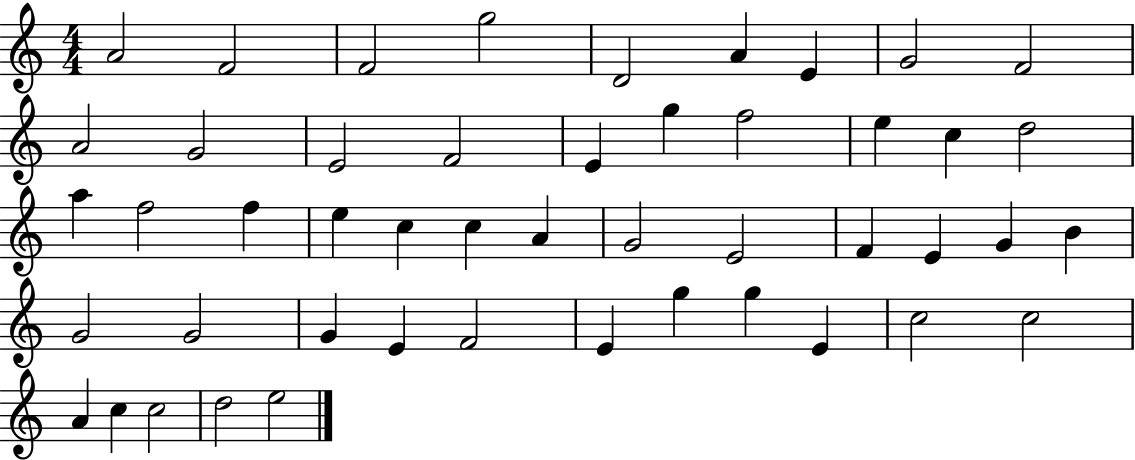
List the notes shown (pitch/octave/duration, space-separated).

A4/h F4/h F4/h G5/h D4/h A4/q E4/q G4/h F4/h A4/h G4/h E4/h F4/h E4/q G5/q F5/h E5/q C5/q D5/h A5/q F5/h F5/q E5/q C5/q C5/q A4/q G4/h E4/h F4/q E4/q G4/q B4/q G4/h G4/h G4/q E4/q F4/h E4/q G5/q G5/q E4/q C5/h C5/h A4/q C5/q C5/h D5/h E5/h